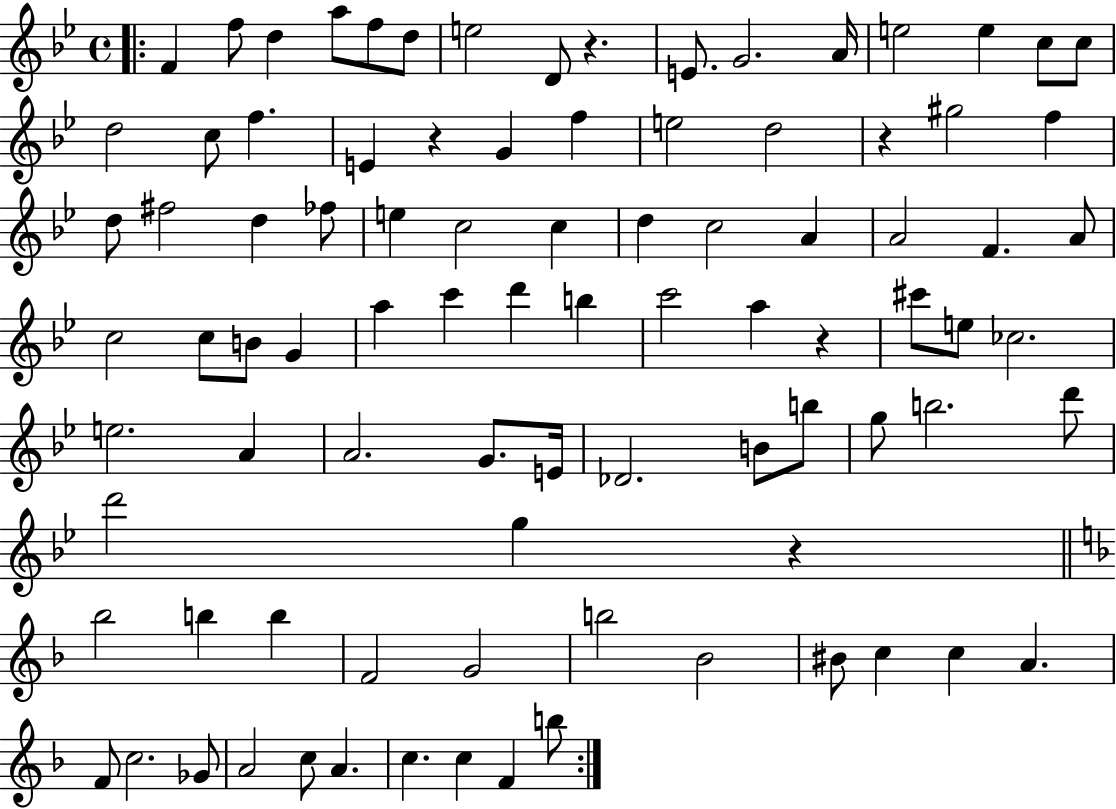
{
  \clef treble
  \time 4/4
  \defaultTimeSignature
  \key bes \major
  \repeat volta 2 { \bar ".|:" f'4 f''8 d''4 a''8 f''8 d''8 | e''2 d'8 r4. | e'8. g'2. a'16 | e''2 e''4 c''8 c''8 | \break d''2 c''8 f''4. | e'4 r4 g'4 f''4 | e''2 d''2 | r4 gis''2 f''4 | \break d''8 fis''2 d''4 fes''8 | e''4 c''2 c''4 | d''4 c''2 a'4 | a'2 f'4. a'8 | \break c''2 c''8 b'8 g'4 | a''4 c'''4 d'''4 b''4 | c'''2 a''4 r4 | cis'''8 e''8 ces''2. | \break e''2. a'4 | a'2. g'8. e'16 | des'2. b'8 b''8 | g''8 b''2. d'''8 | \break d'''2 g''4 r4 | \bar "||" \break \key f \major bes''2 b''4 b''4 | f'2 g'2 | b''2 bes'2 | bis'8 c''4 c''4 a'4. | \break f'8 c''2. ges'8 | a'2 c''8 a'4. | c''4. c''4 f'4 b''8 | }
}